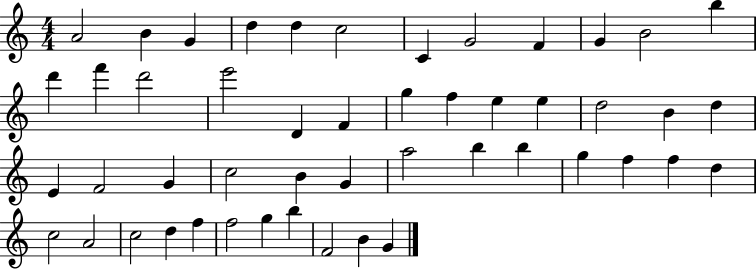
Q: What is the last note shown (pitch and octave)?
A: G4